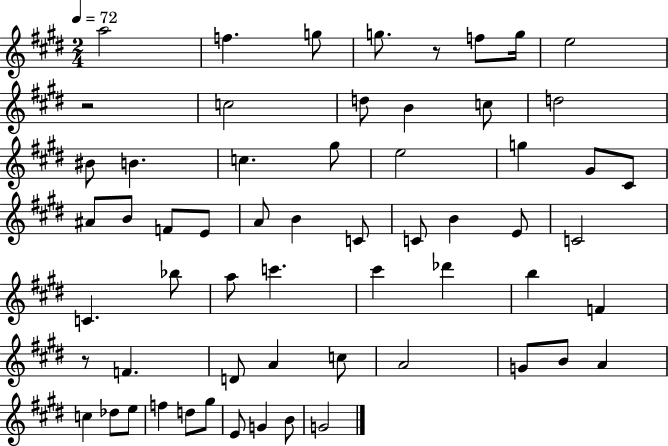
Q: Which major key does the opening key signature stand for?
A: E major